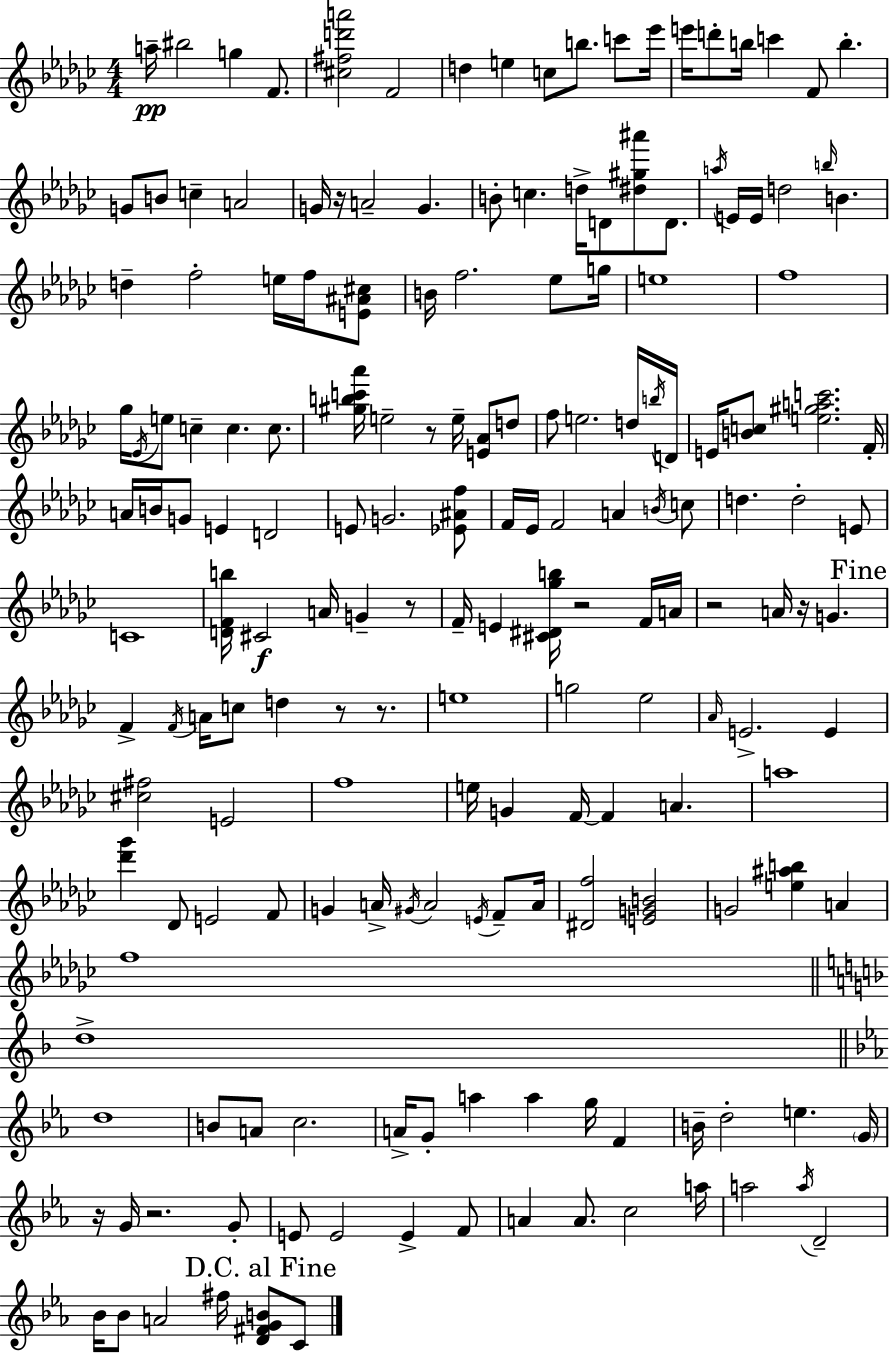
{
  \clef treble
  \numericTimeSignature
  \time 4/4
  \key ees \minor
  a''16--\pp bis''2 g''4 f'8. | <cis'' fis'' d''' a'''>2 f'2 | d''4 e''4 c''8 b''8. c'''8 ees'''16 | e'''16 d'''8-. b''16 c'''4 f'8 b''4.-. | \break g'8 b'8 c''4-- a'2 | g'16 r16 a'2-- g'4. | b'8-. c''4. d''16-> d'8 <dis'' gis'' ais'''>8 d'8. | \acciaccatura { a''16 } e'16 e'16 d''2 \grace { b''16 } b'4. | \break d''4-- f''2-. e''16 f''16 <e' ais' cis''>8 | b'16 f''2. ees''8 g''16 | e''1 | f''1 | \break ges''16 \acciaccatura { ees'16 } e''8 c''4-- c''4. c''8. | <gis'' b'' c''' aes'''>16 e''2-- r8 e''16-- <e' aes'>8 d''8 | f''8 e''2. d''16 \acciaccatura { b''16 } d'16 | e'16 <b' c''>8 <e'' gis'' a'' c'''>2. f'16-. | \break a'16 b'16 g'8 e'4 d'2 | e'8 g'2. <ees' ais' f''>8 | f'16 ees'16 f'2 a'4 \acciaccatura { b'16 } c''8 | d''4. d''2-. e'8 | \break c'1 | <d' f' b''>16 cis'2\f a'16 g'4-- r8 | f'16-- e'4 <cis' dis' ges'' b''>16 r2 f'16 a'16 | r2 a'16 r16 g'4. | \break \once \override Score.RehearsalMark.break-visibility = #begin-of-line-invisible \once \override Score.RehearsalMark.self-alignment-X = #RIGHT \mark "Fine" f'4-> \acciaccatura { f'16 } a'16 c''8 d''4 r8 r8. | e''1 | g''2 ees''2 | \grace { aes'16 } e'2.-> e'4 | \break <cis'' fis''>2 e'2 | f''1 | e''16 g'4 f'16~ f'4 a'4. | a''1 | \break <des''' ges'''>4 des'8 e'2 f'8 | g'4 a'16-> \acciaccatura { gis'16 } a'2 \acciaccatura { e'16 } f'8-- a'16 | <dis' f''>2 <e' g' b'>2 | g'2 <e'' ais'' b''>4 a'4 | \break f''1 | \bar "||" \break \key f \major d''1-> | \bar "||" \break \key ees \major d''1 | b'8 a'8 c''2. | a'16-> g'8-. a''4 a''4 g''16 f'4 | b'16-- d''2-. e''4. \parenthesize g'16 | \break r16 g'16 r2. g'8-. | e'8 e'2 e'4-> f'8 | a'4 a'8. c''2 a''16 | a''2 \acciaccatura { a''16 } d'2-- | \break bes'16 bes'8 a'2 fis''16 <d' fis' g' b'>8 c'8 | \once \override Score.RehearsalMark.break-visibility = #begin-of-line-invisible \once \override Score.RehearsalMark.self-alignment-X = #RIGHT \mark "D.C. al Fine" \bar "|."
}